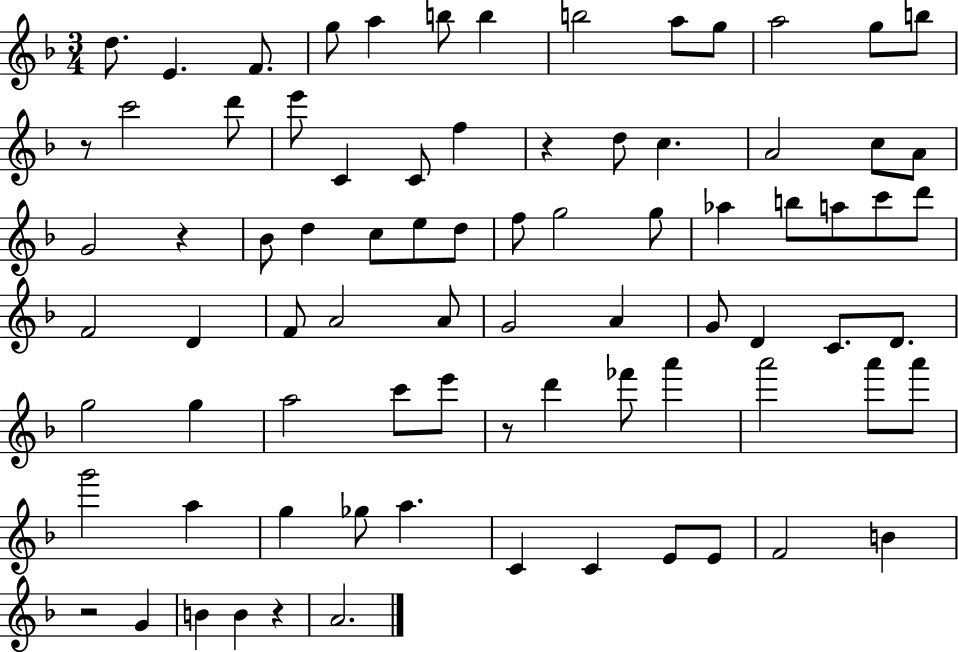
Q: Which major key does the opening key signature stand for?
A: F major